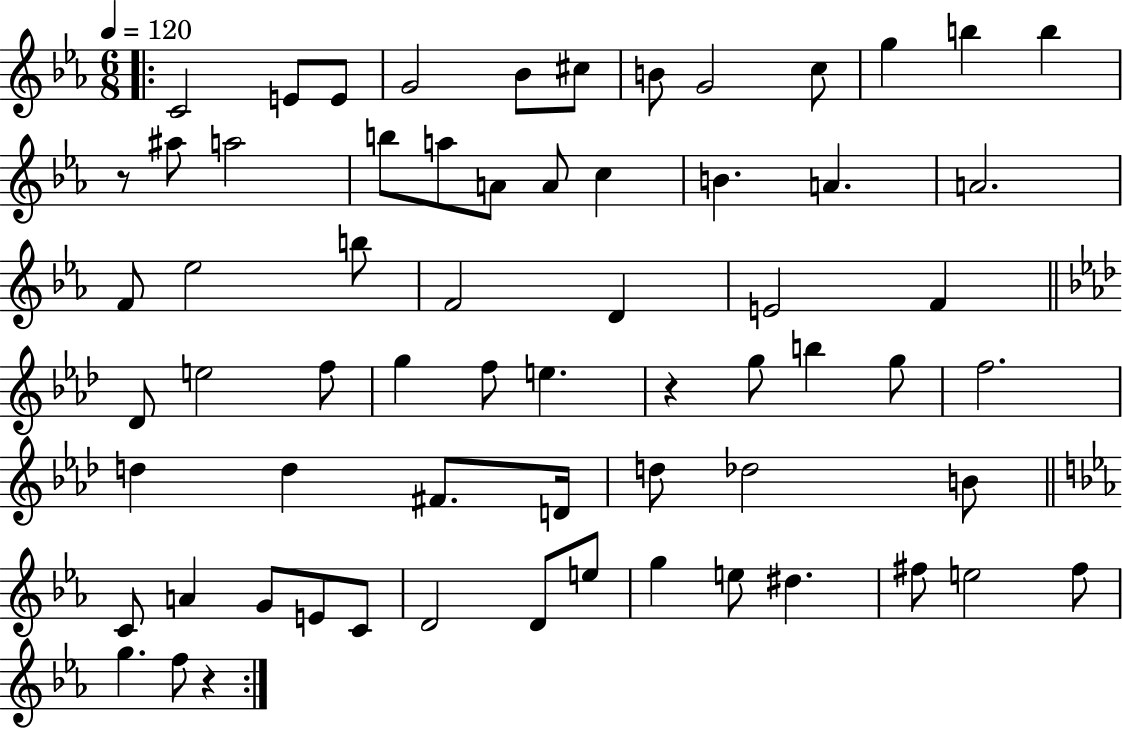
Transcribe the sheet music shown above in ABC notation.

X:1
T:
M:6/8
L:1/8
Q:1/4=120
K:Eb
|: C4 =E =E | G4 B ^c | =B G4 c | g2 =b2 =b2 |
z ^a =a4 | =b =a =A =A c2 | =B3 =A3 | =A6 |
F e4 =b | F4 D2 | =E4 F2 ||
K:Ab
D =e4 f | g2 f =e3 | z2 g =b2 g | f6 |
=d2 =d2 ^F3/2 =D/2 | =d _d4 =B ||
K:Eb
C =A2 G =E C | D4 D =e | g2 =e ^d3 | ^f =e4 ^f |
g3 f z2 :|